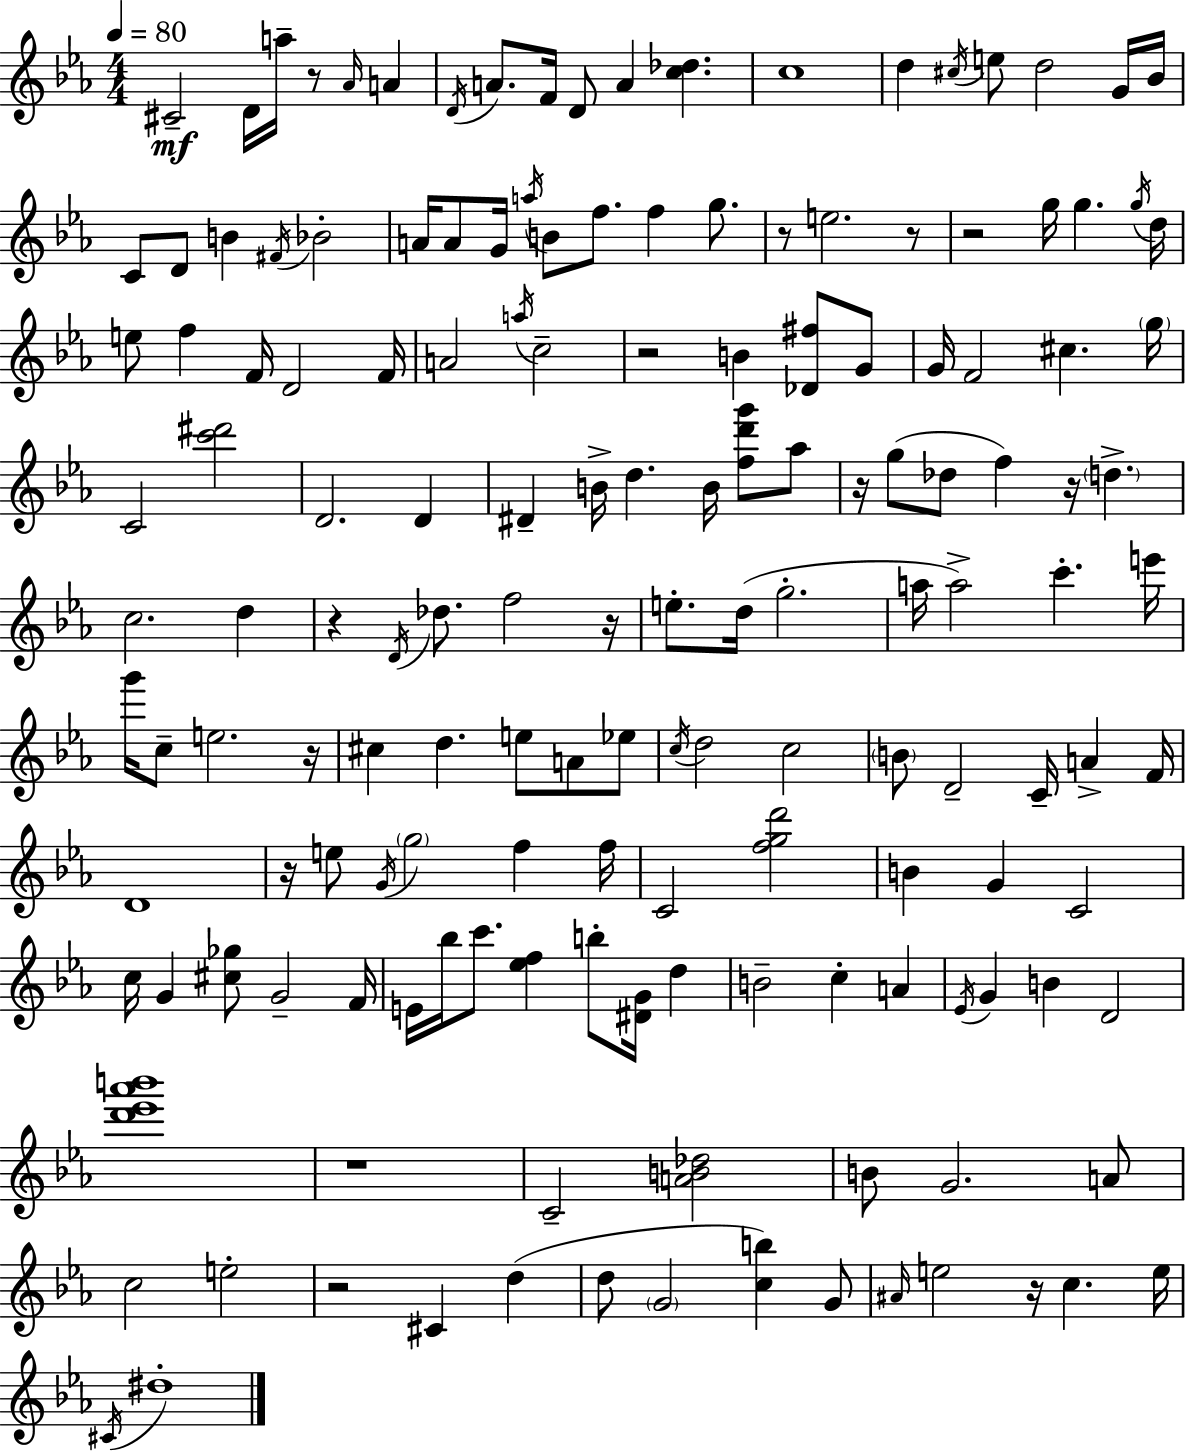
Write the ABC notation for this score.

X:1
T:
M:4/4
L:1/8
Q:1/4=80
K:Cm
!mf!!tenuto!^C4 D/2 !tenuto!=a/2 z {_A/2} =A2 | {/D/2} =A3/2 F/2 D =A2 [c_d]3 | c8 | d2 {/^c/2} =e d4 G/2 B/2 |
C D =B2 {/^F/2} ._B4 | =A/2 =A G/2 {/=a/2} =B f3/2 f2 g3/2 | z =e6 z | z4 g/2 g3 {/g/2} d/2 |
=e f2 F/2 D4 F/2 | =A4 {/=a/2} !tenuto!c4 | z4 =B2 [_D^f] G | G/2 F4 ^c3 g/2 |
C4 [c'^d']4 | D6 D2 | !tenuto!^D2 !accent!=B/2 =d3 =B/2 [f=d'g'] a | z/2 (g _d f2) z/2 !accent!=d3 |
c6 d2 | z2 {/D/2} _d3/2 f4 z/2 | .=e3/2 (d/2 .g6 | =a/2 !accent!=a4) .c'3 =e'/2 |
g'/2 !tenuto!c =e6 z/2 | ^c2 d3 =e =A _e | {/c/2} d4 c4 | =B !tenuto!D4 !tenuto!C/2 !accent!=A2 F/2 |
D8 | z/2 =e {/G/2} g4 f2 f/2 | C4 [fgd']4 | =B2 G2 C4 |
c/2 G2 [^c_g] !tenuto!=G4 F/2 | =E/2 b/2 c'3/2 [_ef]2 .=b [^DG]/2 =d2 | !tenuto!=B4 .c2 =A2 | {/E/2} G2 =B2 D4 |
[d'e'a'=b']8 | z8 | !tenuto!C4 [=A=B_d]4 | =B G6 =A |
c4 .=e4 | z4 ^C2 (d2 | d G4 [c=b]2) G | {^A/2} =e4 z/2 c3 =e/2 |
{/^C/2} .^d8 |]